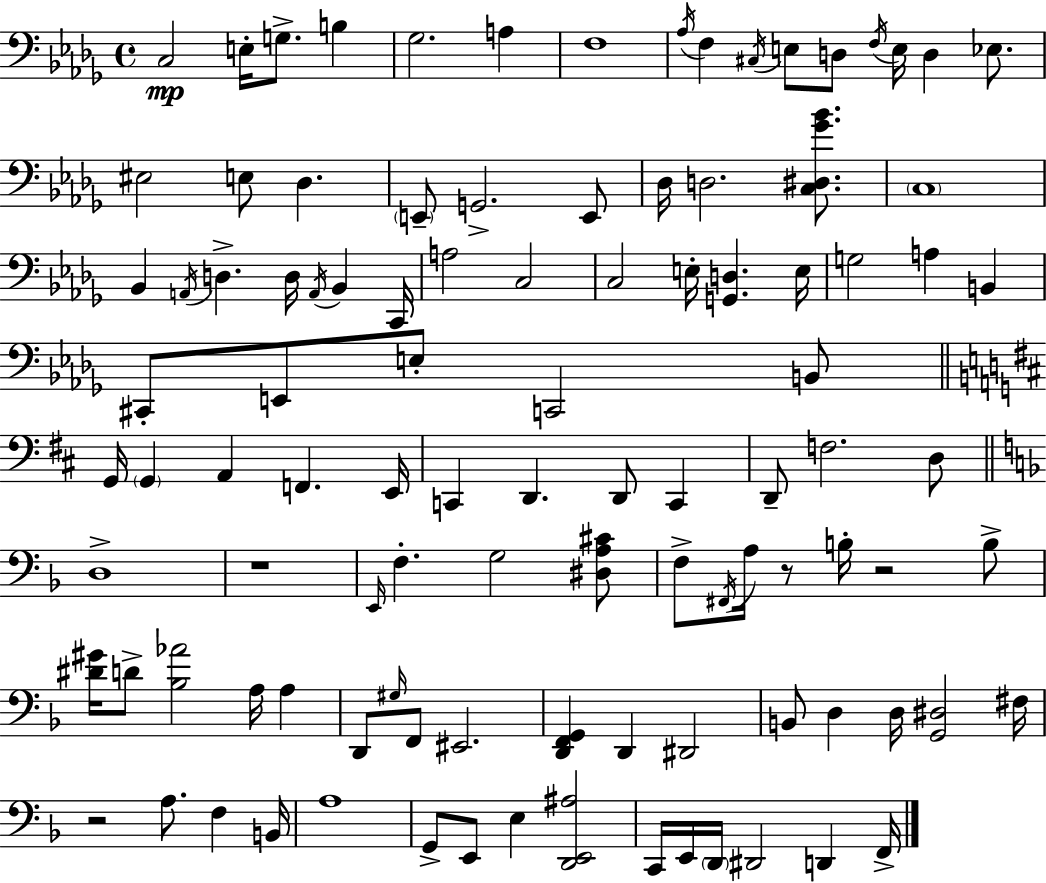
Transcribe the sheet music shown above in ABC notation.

X:1
T:
M:C
L:1/8
K:Bbm clef=bass
!mp!C,4 .=E,/2 !accent!=G,3/2 =B,2 | G,6 =A,2 | F,8 | {/A,/2} F,2 {/^C,/2} =E, =D, {/F,/2} =E,/2 =D,2 _E,3/2 |
^E,4 =E, D,3 | !tenuto!=E,, !accent!=G,,6 =E,, | D,/2 =D,6 [C,^D,GB]3/2 | C,8 |
B,,2 {/=A,,/2} !accent!=D,3 =D,/2 {/=A,,/2} B,,2 C,,/2 | =A,4 C,4 | C,4 .=E,/2 [=G,,=D,]3 =E,/2 | =G,4 =A,2 =B,,2 |
.^C,, =E,, .=E, =C,,4 =B,, ||
K:D clef=bass
G,,/2 G,,2 A,,2 =F,,3 E,,/2 | =C,,2 D,,3 D,, =C,,2 | !tenuto!D,, =F,6 D, ||
K:Dm clef=bass
!accent!D,8 | z8 | {E,,/2} .F,3 G,4 [^D,A,^C] | !accent!F, {/^F,,/2} A,/2 z .=B,/2 z4 !accent!=B, |
[^D^G]/2 !accent!=D [B,_A]4 =A,/2 =A,2 | D,, {^G,/2} F,, ^E,,6 | [D,,F,,G,,]2 D,,2 ^D,,4 | =B,, D,2 D,/2 [G,,^D,]4 ^F,/2 |
z4 A,3/2 F,2 =B,,/2 | A,8 | !accent!G,, E,, E,2 [D,,E,,^A,]4 | C,,/2 E,,/2 D,,/2 ^D,,4 =D,,2 !accent!F,,/2 |]